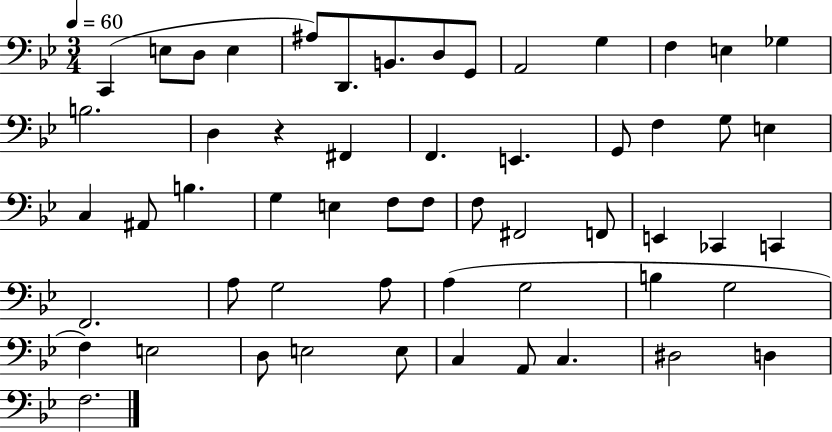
X:1
T:
M:3/4
L:1/8
Q:1/4=60
K:Bb clef=bass
(C,,2 =E, D, =E,2 | ^A,) D,,3/2 =B,,3/2 D, G,, | A,,4 G,2 | F,2 =E,2 _G,2 |
=B,6 | D,2 z2 ^F,,2 | F,,3 =E,,3 | G,, F,2 G, =E,2 |
C,2 ^A,, =B,3 | G,2 =E,2 F, F, | F, ^F,,4 =F,, | =E,,2 _C,,2 =C,,2 |
F,,6 | A, G,4 A, | (A,2 G,4 | =B,2 G,4 |
F,2) =E,4 | D, =E,4 =E, | C,2 A,, C,3 | ^D,4 =D,2 |
F,6 |]